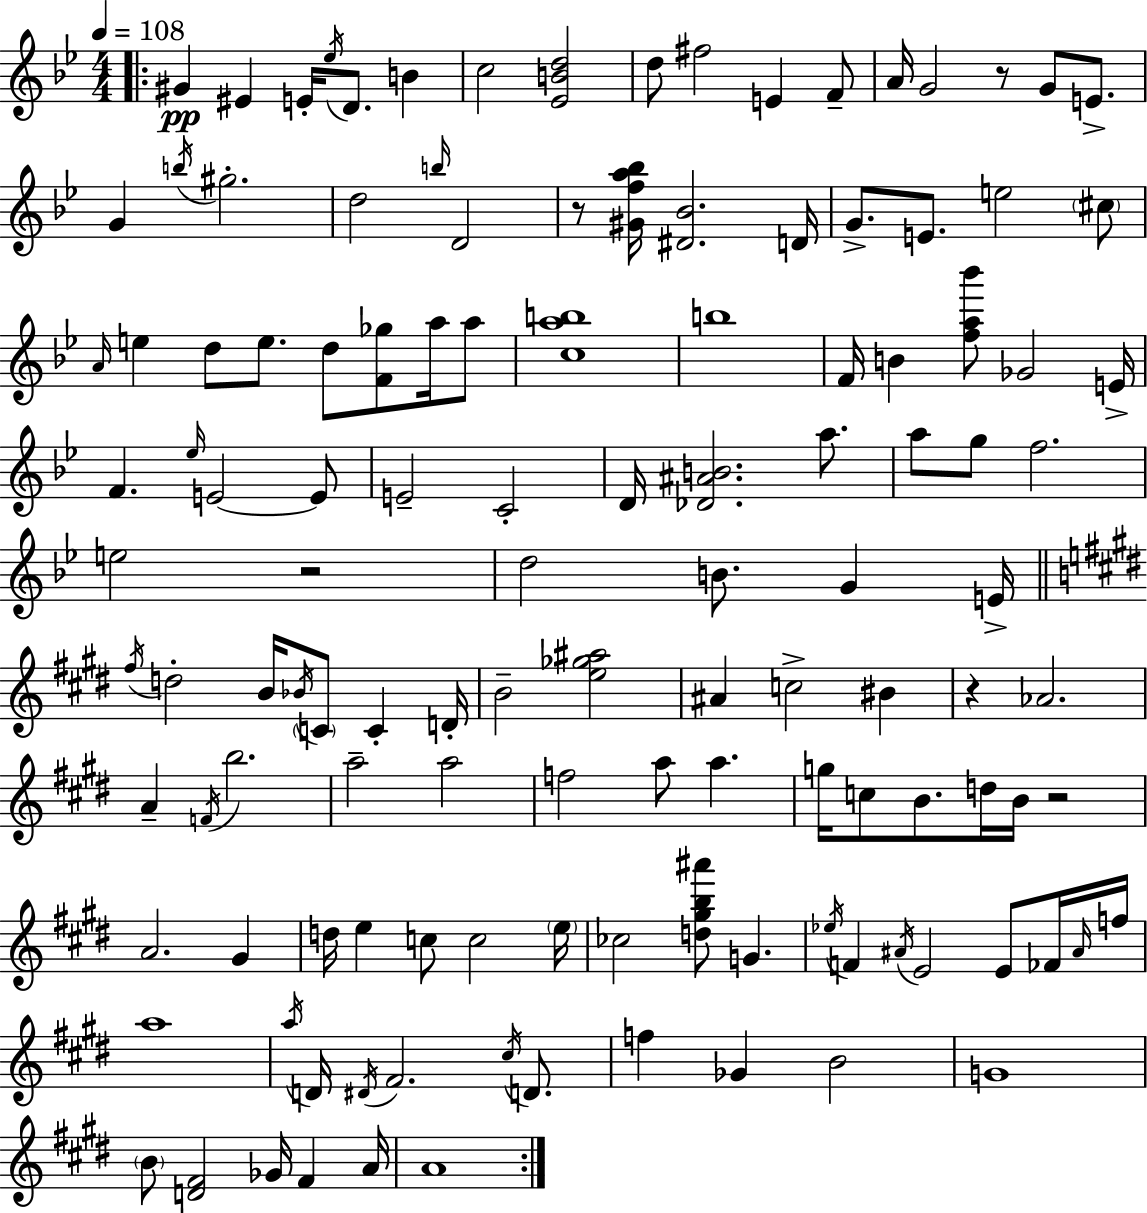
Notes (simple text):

G#4/q E#4/q E4/s {Eb5/s} D4/e. B4/q C5/h [Eb4,B4,D5]/h D5/e F#5/h E4/q F4/e A4/s G4/h R/e G4/e E4/e. G4/q {B5/s} G#5/h. D5/h {B5/s} D4/h R/e [G#4,F5,A5,Bb5]/s [D#4,Bb4]/h. D4/s G4/e. E4/e. E5/h C#5/e {A4/s} E5/q D5/e E5/e. D5/e [F4,Gb5]/e A5/s A5/e [C5,A5,B5]/w B5/w F4/s B4/q [F5,A5,Bb6]/e Gb4/h E4/s F4/q. {Eb5/s} E4/h E4/e E4/h C4/h D4/s [Db4,A#4,B4]/h. A5/e. A5/e G5/e F5/h. E5/h R/h D5/h B4/e. G4/q E4/s {F#5/s} D5/h B4/s {Bb4/s} C4/e C4/q D4/s B4/h [E5,Gb5,A#5]/h A#4/q C5/h B#4/q R/q Ab4/h. A4/q {F4/s} B5/h. A5/h A5/h F5/h A5/e A5/q. G5/s C5/e B4/e. D5/s B4/s R/h A4/h. G#4/q D5/s E5/q C5/e C5/h E5/s Cb5/h [D5,G#5,B5,A#6]/e G4/q. {Eb5/s} F4/q {A#4/s} E4/h E4/e Fb4/s {A#4/s} F5/s A5/w {A5/s} D4/s {D#4/s} F#4/h. {C#5/s} D4/e. F5/q Gb4/q B4/h G4/w B4/e [D4,F#4]/h Gb4/s F#4/q A4/s A4/w